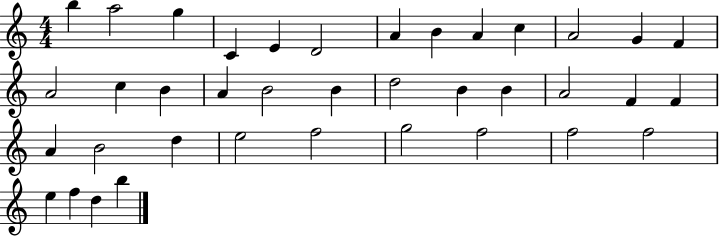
{
  \clef treble
  \numericTimeSignature
  \time 4/4
  \key c \major
  b''4 a''2 g''4 | c'4 e'4 d'2 | a'4 b'4 a'4 c''4 | a'2 g'4 f'4 | \break a'2 c''4 b'4 | a'4 b'2 b'4 | d''2 b'4 b'4 | a'2 f'4 f'4 | \break a'4 b'2 d''4 | e''2 f''2 | g''2 f''2 | f''2 f''2 | \break e''4 f''4 d''4 b''4 | \bar "|."
}